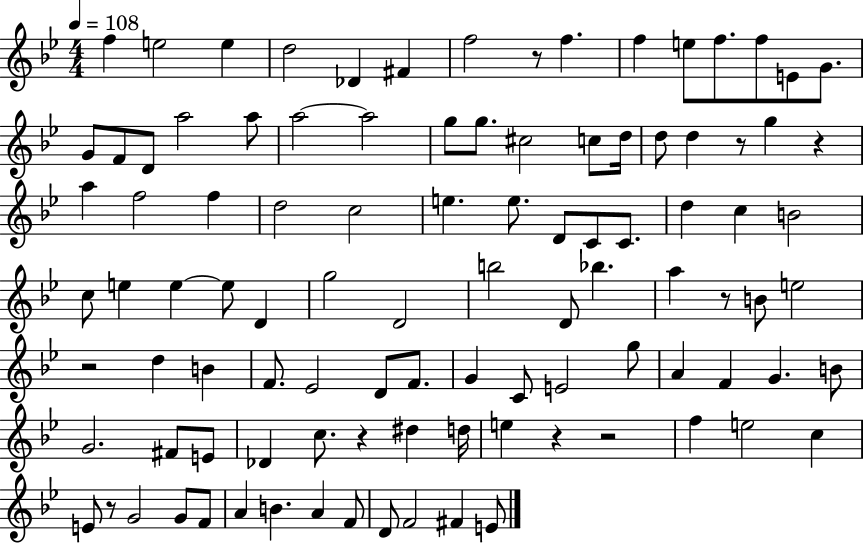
F5/q E5/h E5/q D5/h Db4/q F#4/q F5/h R/e F5/q. F5/q E5/e F5/e. F5/e E4/e G4/e. G4/e F4/e D4/e A5/h A5/e A5/h A5/h G5/e G5/e. C#5/h C5/e D5/s D5/e D5/q R/e G5/q R/q A5/q F5/h F5/q D5/h C5/h E5/q. E5/e. D4/e C4/e C4/e. D5/q C5/q B4/h C5/e E5/q E5/q E5/e D4/q G5/h D4/h B5/h D4/e Bb5/q. A5/q R/e B4/e E5/h R/h D5/q B4/q F4/e. Eb4/h D4/e F4/e. G4/q C4/e E4/h G5/e A4/q F4/q G4/q. B4/e G4/h. F#4/e E4/e Db4/q C5/e. R/q D#5/q D5/s E5/q R/q R/h F5/q E5/h C5/q E4/e R/e G4/h G4/e F4/e A4/q B4/q. A4/q F4/e D4/e F4/h F#4/q E4/e